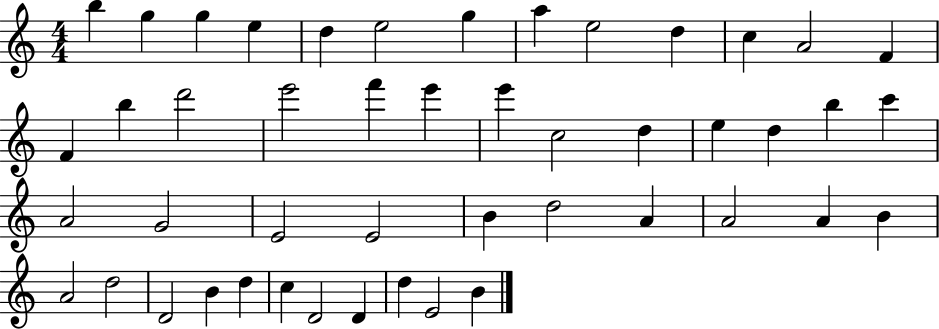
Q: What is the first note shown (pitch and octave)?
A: B5